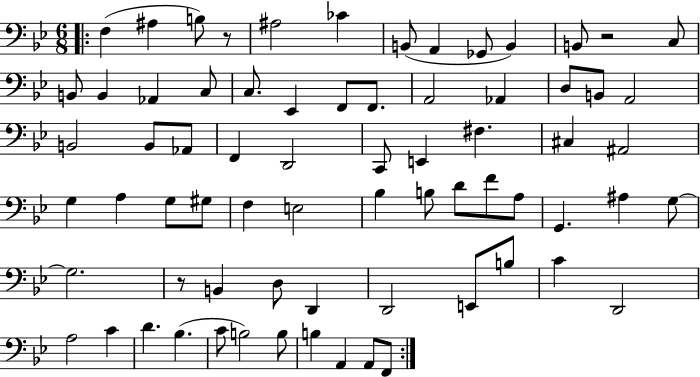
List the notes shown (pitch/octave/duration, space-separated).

F3/q A#3/q B3/e R/e A#3/h Cb4/q B2/e A2/q Gb2/e B2/q B2/e R/h C3/e B2/e B2/q Ab2/q C3/e C3/e. Eb2/q F2/e F2/e. A2/h Ab2/q D3/e B2/e A2/h B2/h B2/e Ab2/e F2/q D2/h C2/e E2/q F#3/q. C#3/q A#2/h G3/q A3/q G3/e G#3/e F3/q E3/h Bb3/q B3/e D4/e F4/e A3/e G2/q. A#3/q G3/e G3/h. R/e B2/q D3/e D2/q D2/h E2/e B3/e C4/q D2/h A3/h C4/q D4/q. Bb3/q. C4/e B3/h B3/e B3/q A2/q A2/e F2/e